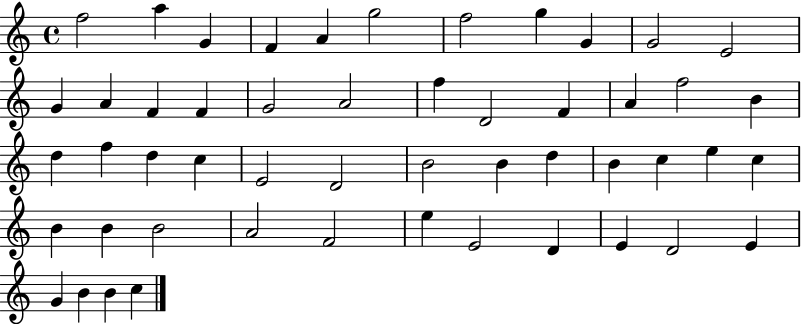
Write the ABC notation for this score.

X:1
T:
M:C
L:1/8
K:C
f4 a2 G2 | F2 A2 g4 | f4 g2 G2 | G4 E4 |
G2 A2 F2 F2 | G4 A4 | f2 D4 F2 | A2 f4 B2 |
d2 f2 d2 c2 | E4 D4 | B4 B2 d2 | B2 c2 e2 c2 |
B2 B2 B4 | A4 F4 | e2 E4 D2 | E2 D4 E2 |
G2 B2 B2 c2 |]